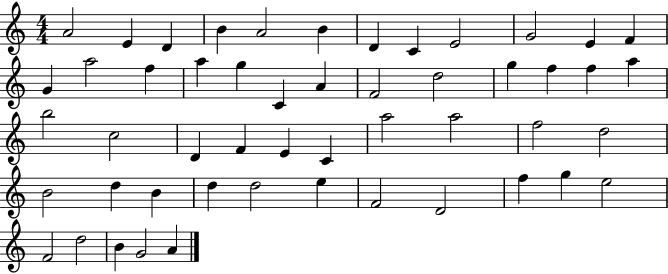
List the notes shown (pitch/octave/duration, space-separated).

A4/h E4/q D4/q B4/q A4/h B4/q D4/q C4/q E4/h G4/h E4/q F4/q G4/q A5/h F5/q A5/q G5/q C4/q A4/q F4/h D5/h G5/q F5/q F5/q A5/q B5/h C5/h D4/q F4/q E4/q C4/q A5/h A5/h F5/h D5/h B4/h D5/q B4/q D5/q D5/h E5/q F4/h D4/h F5/q G5/q E5/h F4/h D5/h B4/q G4/h A4/q